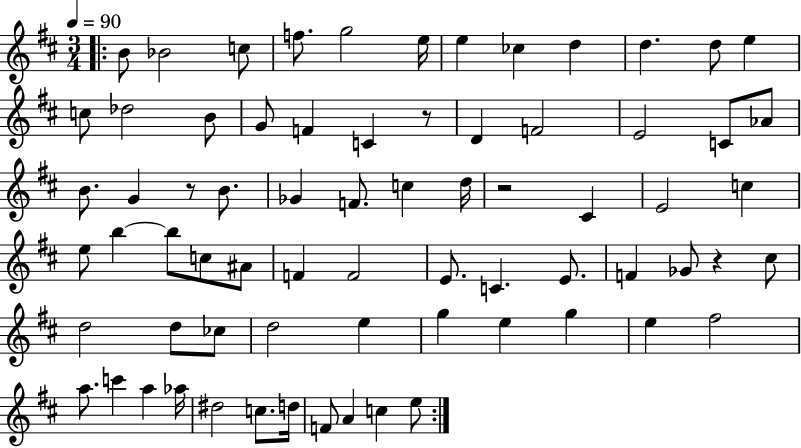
{
  \clef treble
  \numericTimeSignature
  \time 3/4
  \key d \major
  \tempo 4 = 90
  \repeat volta 2 { \bar ".|:" b'8 bes'2 c''8 | f''8. g''2 e''16 | e''4 ces''4 d''4 | d''4. d''8 e''4 | \break c''8 des''2 b'8 | g'8 f'4 c'4 r8 | d'4 f'2 | e'2 c'8 aes'8 | \break b'8. g'4 r8 b'8. | ges'4 f'8. c''4 d''16 | r2 cis'4 | e'2 c''4 | \break e''8 b''4~ b''8 c''8 ais'8 | f'4 f'2 | e'8. c'4. e'8. | f'4 ges'8 r4 cis''8 | \break d''2 d''8 ces''8 | d''2 e''4 | g''4 e''4 g''4 | e''4 fis''2 | \break a''8. c'''4 a''4 aes''16 | dis''2 c''8. d''16 | f'8 a'4 c''4 e''8 | }
}